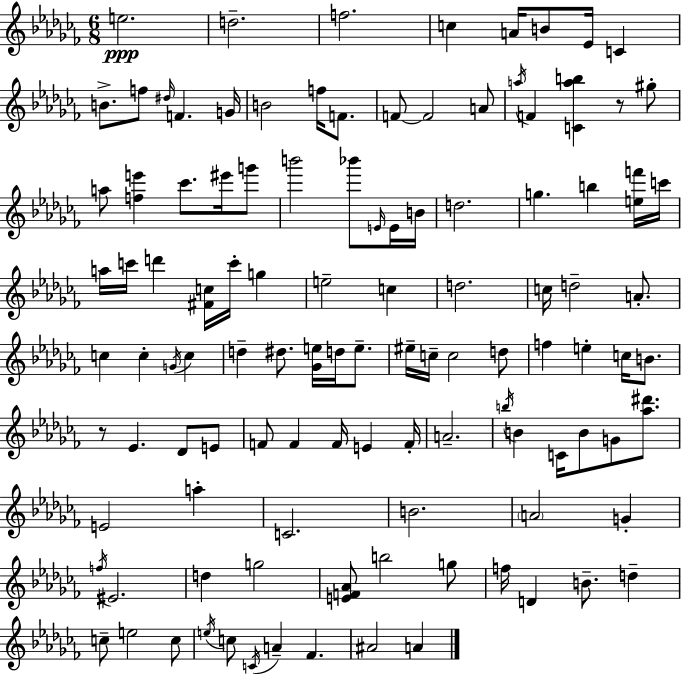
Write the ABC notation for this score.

X:1
T:
M:6/8
L:1/8
K:Abm
!ppp!=e6 | !tenuto!=d6 | =f6 | =c2 =A/2 =B E/2 =C2 |
!accent!=B3/2 =f {^d/2} =F3 =G/2 | =B4 =f/2 =F3/2 | =F- =F4 =A | {/=a/2} =F2 [=C=a=b]2 z .^g |
=a [=f=e']2 c'3/2 ^e'/2 =g' | =b'4 _b' {=E/2} =E/2 =B/2 | =d6 | =g3 =b2 [=e=f']/2 =c'/2 |
=a/2 =c'/2 =d'2 [^F=c]/2 .=c'/2 =g2 | !tenuto!=e4 =c2 | =d6 | =c/2 !tenuto!=d4 .=A3/2 |
=c2 .=c2 {/=G/2} =c2 | !tenuto!=d2 ^d3/2 [G=e]/2 =d/2 !tenuto!=e3/2 | !tenuto!^e/2 !tenuto!=c/2 =c4 =d | =f2 .=e2 =c/2 =B3/2 |
z E3 D =E | =F =F2 =F/2 =E2 .=F/2 | !tenuto!=A6 | {/=b/2} =B2 =C/2 =B =G [a^d']3/2 |
=E4 .=a2 | =C6 | =B6 | =A4 .=G2 |
{/=f/2} ^E6 | =d2 =g4 | [=E=FA] =b4 =g | =f/2 =D2 !tenuto!=B3/2 !tenuto!=d2 |
!tenuto!=c =e4 =c | {/=e/2} =c {/=C/2} !tenuto!=A2 F3 | ^A4 =A2 |]